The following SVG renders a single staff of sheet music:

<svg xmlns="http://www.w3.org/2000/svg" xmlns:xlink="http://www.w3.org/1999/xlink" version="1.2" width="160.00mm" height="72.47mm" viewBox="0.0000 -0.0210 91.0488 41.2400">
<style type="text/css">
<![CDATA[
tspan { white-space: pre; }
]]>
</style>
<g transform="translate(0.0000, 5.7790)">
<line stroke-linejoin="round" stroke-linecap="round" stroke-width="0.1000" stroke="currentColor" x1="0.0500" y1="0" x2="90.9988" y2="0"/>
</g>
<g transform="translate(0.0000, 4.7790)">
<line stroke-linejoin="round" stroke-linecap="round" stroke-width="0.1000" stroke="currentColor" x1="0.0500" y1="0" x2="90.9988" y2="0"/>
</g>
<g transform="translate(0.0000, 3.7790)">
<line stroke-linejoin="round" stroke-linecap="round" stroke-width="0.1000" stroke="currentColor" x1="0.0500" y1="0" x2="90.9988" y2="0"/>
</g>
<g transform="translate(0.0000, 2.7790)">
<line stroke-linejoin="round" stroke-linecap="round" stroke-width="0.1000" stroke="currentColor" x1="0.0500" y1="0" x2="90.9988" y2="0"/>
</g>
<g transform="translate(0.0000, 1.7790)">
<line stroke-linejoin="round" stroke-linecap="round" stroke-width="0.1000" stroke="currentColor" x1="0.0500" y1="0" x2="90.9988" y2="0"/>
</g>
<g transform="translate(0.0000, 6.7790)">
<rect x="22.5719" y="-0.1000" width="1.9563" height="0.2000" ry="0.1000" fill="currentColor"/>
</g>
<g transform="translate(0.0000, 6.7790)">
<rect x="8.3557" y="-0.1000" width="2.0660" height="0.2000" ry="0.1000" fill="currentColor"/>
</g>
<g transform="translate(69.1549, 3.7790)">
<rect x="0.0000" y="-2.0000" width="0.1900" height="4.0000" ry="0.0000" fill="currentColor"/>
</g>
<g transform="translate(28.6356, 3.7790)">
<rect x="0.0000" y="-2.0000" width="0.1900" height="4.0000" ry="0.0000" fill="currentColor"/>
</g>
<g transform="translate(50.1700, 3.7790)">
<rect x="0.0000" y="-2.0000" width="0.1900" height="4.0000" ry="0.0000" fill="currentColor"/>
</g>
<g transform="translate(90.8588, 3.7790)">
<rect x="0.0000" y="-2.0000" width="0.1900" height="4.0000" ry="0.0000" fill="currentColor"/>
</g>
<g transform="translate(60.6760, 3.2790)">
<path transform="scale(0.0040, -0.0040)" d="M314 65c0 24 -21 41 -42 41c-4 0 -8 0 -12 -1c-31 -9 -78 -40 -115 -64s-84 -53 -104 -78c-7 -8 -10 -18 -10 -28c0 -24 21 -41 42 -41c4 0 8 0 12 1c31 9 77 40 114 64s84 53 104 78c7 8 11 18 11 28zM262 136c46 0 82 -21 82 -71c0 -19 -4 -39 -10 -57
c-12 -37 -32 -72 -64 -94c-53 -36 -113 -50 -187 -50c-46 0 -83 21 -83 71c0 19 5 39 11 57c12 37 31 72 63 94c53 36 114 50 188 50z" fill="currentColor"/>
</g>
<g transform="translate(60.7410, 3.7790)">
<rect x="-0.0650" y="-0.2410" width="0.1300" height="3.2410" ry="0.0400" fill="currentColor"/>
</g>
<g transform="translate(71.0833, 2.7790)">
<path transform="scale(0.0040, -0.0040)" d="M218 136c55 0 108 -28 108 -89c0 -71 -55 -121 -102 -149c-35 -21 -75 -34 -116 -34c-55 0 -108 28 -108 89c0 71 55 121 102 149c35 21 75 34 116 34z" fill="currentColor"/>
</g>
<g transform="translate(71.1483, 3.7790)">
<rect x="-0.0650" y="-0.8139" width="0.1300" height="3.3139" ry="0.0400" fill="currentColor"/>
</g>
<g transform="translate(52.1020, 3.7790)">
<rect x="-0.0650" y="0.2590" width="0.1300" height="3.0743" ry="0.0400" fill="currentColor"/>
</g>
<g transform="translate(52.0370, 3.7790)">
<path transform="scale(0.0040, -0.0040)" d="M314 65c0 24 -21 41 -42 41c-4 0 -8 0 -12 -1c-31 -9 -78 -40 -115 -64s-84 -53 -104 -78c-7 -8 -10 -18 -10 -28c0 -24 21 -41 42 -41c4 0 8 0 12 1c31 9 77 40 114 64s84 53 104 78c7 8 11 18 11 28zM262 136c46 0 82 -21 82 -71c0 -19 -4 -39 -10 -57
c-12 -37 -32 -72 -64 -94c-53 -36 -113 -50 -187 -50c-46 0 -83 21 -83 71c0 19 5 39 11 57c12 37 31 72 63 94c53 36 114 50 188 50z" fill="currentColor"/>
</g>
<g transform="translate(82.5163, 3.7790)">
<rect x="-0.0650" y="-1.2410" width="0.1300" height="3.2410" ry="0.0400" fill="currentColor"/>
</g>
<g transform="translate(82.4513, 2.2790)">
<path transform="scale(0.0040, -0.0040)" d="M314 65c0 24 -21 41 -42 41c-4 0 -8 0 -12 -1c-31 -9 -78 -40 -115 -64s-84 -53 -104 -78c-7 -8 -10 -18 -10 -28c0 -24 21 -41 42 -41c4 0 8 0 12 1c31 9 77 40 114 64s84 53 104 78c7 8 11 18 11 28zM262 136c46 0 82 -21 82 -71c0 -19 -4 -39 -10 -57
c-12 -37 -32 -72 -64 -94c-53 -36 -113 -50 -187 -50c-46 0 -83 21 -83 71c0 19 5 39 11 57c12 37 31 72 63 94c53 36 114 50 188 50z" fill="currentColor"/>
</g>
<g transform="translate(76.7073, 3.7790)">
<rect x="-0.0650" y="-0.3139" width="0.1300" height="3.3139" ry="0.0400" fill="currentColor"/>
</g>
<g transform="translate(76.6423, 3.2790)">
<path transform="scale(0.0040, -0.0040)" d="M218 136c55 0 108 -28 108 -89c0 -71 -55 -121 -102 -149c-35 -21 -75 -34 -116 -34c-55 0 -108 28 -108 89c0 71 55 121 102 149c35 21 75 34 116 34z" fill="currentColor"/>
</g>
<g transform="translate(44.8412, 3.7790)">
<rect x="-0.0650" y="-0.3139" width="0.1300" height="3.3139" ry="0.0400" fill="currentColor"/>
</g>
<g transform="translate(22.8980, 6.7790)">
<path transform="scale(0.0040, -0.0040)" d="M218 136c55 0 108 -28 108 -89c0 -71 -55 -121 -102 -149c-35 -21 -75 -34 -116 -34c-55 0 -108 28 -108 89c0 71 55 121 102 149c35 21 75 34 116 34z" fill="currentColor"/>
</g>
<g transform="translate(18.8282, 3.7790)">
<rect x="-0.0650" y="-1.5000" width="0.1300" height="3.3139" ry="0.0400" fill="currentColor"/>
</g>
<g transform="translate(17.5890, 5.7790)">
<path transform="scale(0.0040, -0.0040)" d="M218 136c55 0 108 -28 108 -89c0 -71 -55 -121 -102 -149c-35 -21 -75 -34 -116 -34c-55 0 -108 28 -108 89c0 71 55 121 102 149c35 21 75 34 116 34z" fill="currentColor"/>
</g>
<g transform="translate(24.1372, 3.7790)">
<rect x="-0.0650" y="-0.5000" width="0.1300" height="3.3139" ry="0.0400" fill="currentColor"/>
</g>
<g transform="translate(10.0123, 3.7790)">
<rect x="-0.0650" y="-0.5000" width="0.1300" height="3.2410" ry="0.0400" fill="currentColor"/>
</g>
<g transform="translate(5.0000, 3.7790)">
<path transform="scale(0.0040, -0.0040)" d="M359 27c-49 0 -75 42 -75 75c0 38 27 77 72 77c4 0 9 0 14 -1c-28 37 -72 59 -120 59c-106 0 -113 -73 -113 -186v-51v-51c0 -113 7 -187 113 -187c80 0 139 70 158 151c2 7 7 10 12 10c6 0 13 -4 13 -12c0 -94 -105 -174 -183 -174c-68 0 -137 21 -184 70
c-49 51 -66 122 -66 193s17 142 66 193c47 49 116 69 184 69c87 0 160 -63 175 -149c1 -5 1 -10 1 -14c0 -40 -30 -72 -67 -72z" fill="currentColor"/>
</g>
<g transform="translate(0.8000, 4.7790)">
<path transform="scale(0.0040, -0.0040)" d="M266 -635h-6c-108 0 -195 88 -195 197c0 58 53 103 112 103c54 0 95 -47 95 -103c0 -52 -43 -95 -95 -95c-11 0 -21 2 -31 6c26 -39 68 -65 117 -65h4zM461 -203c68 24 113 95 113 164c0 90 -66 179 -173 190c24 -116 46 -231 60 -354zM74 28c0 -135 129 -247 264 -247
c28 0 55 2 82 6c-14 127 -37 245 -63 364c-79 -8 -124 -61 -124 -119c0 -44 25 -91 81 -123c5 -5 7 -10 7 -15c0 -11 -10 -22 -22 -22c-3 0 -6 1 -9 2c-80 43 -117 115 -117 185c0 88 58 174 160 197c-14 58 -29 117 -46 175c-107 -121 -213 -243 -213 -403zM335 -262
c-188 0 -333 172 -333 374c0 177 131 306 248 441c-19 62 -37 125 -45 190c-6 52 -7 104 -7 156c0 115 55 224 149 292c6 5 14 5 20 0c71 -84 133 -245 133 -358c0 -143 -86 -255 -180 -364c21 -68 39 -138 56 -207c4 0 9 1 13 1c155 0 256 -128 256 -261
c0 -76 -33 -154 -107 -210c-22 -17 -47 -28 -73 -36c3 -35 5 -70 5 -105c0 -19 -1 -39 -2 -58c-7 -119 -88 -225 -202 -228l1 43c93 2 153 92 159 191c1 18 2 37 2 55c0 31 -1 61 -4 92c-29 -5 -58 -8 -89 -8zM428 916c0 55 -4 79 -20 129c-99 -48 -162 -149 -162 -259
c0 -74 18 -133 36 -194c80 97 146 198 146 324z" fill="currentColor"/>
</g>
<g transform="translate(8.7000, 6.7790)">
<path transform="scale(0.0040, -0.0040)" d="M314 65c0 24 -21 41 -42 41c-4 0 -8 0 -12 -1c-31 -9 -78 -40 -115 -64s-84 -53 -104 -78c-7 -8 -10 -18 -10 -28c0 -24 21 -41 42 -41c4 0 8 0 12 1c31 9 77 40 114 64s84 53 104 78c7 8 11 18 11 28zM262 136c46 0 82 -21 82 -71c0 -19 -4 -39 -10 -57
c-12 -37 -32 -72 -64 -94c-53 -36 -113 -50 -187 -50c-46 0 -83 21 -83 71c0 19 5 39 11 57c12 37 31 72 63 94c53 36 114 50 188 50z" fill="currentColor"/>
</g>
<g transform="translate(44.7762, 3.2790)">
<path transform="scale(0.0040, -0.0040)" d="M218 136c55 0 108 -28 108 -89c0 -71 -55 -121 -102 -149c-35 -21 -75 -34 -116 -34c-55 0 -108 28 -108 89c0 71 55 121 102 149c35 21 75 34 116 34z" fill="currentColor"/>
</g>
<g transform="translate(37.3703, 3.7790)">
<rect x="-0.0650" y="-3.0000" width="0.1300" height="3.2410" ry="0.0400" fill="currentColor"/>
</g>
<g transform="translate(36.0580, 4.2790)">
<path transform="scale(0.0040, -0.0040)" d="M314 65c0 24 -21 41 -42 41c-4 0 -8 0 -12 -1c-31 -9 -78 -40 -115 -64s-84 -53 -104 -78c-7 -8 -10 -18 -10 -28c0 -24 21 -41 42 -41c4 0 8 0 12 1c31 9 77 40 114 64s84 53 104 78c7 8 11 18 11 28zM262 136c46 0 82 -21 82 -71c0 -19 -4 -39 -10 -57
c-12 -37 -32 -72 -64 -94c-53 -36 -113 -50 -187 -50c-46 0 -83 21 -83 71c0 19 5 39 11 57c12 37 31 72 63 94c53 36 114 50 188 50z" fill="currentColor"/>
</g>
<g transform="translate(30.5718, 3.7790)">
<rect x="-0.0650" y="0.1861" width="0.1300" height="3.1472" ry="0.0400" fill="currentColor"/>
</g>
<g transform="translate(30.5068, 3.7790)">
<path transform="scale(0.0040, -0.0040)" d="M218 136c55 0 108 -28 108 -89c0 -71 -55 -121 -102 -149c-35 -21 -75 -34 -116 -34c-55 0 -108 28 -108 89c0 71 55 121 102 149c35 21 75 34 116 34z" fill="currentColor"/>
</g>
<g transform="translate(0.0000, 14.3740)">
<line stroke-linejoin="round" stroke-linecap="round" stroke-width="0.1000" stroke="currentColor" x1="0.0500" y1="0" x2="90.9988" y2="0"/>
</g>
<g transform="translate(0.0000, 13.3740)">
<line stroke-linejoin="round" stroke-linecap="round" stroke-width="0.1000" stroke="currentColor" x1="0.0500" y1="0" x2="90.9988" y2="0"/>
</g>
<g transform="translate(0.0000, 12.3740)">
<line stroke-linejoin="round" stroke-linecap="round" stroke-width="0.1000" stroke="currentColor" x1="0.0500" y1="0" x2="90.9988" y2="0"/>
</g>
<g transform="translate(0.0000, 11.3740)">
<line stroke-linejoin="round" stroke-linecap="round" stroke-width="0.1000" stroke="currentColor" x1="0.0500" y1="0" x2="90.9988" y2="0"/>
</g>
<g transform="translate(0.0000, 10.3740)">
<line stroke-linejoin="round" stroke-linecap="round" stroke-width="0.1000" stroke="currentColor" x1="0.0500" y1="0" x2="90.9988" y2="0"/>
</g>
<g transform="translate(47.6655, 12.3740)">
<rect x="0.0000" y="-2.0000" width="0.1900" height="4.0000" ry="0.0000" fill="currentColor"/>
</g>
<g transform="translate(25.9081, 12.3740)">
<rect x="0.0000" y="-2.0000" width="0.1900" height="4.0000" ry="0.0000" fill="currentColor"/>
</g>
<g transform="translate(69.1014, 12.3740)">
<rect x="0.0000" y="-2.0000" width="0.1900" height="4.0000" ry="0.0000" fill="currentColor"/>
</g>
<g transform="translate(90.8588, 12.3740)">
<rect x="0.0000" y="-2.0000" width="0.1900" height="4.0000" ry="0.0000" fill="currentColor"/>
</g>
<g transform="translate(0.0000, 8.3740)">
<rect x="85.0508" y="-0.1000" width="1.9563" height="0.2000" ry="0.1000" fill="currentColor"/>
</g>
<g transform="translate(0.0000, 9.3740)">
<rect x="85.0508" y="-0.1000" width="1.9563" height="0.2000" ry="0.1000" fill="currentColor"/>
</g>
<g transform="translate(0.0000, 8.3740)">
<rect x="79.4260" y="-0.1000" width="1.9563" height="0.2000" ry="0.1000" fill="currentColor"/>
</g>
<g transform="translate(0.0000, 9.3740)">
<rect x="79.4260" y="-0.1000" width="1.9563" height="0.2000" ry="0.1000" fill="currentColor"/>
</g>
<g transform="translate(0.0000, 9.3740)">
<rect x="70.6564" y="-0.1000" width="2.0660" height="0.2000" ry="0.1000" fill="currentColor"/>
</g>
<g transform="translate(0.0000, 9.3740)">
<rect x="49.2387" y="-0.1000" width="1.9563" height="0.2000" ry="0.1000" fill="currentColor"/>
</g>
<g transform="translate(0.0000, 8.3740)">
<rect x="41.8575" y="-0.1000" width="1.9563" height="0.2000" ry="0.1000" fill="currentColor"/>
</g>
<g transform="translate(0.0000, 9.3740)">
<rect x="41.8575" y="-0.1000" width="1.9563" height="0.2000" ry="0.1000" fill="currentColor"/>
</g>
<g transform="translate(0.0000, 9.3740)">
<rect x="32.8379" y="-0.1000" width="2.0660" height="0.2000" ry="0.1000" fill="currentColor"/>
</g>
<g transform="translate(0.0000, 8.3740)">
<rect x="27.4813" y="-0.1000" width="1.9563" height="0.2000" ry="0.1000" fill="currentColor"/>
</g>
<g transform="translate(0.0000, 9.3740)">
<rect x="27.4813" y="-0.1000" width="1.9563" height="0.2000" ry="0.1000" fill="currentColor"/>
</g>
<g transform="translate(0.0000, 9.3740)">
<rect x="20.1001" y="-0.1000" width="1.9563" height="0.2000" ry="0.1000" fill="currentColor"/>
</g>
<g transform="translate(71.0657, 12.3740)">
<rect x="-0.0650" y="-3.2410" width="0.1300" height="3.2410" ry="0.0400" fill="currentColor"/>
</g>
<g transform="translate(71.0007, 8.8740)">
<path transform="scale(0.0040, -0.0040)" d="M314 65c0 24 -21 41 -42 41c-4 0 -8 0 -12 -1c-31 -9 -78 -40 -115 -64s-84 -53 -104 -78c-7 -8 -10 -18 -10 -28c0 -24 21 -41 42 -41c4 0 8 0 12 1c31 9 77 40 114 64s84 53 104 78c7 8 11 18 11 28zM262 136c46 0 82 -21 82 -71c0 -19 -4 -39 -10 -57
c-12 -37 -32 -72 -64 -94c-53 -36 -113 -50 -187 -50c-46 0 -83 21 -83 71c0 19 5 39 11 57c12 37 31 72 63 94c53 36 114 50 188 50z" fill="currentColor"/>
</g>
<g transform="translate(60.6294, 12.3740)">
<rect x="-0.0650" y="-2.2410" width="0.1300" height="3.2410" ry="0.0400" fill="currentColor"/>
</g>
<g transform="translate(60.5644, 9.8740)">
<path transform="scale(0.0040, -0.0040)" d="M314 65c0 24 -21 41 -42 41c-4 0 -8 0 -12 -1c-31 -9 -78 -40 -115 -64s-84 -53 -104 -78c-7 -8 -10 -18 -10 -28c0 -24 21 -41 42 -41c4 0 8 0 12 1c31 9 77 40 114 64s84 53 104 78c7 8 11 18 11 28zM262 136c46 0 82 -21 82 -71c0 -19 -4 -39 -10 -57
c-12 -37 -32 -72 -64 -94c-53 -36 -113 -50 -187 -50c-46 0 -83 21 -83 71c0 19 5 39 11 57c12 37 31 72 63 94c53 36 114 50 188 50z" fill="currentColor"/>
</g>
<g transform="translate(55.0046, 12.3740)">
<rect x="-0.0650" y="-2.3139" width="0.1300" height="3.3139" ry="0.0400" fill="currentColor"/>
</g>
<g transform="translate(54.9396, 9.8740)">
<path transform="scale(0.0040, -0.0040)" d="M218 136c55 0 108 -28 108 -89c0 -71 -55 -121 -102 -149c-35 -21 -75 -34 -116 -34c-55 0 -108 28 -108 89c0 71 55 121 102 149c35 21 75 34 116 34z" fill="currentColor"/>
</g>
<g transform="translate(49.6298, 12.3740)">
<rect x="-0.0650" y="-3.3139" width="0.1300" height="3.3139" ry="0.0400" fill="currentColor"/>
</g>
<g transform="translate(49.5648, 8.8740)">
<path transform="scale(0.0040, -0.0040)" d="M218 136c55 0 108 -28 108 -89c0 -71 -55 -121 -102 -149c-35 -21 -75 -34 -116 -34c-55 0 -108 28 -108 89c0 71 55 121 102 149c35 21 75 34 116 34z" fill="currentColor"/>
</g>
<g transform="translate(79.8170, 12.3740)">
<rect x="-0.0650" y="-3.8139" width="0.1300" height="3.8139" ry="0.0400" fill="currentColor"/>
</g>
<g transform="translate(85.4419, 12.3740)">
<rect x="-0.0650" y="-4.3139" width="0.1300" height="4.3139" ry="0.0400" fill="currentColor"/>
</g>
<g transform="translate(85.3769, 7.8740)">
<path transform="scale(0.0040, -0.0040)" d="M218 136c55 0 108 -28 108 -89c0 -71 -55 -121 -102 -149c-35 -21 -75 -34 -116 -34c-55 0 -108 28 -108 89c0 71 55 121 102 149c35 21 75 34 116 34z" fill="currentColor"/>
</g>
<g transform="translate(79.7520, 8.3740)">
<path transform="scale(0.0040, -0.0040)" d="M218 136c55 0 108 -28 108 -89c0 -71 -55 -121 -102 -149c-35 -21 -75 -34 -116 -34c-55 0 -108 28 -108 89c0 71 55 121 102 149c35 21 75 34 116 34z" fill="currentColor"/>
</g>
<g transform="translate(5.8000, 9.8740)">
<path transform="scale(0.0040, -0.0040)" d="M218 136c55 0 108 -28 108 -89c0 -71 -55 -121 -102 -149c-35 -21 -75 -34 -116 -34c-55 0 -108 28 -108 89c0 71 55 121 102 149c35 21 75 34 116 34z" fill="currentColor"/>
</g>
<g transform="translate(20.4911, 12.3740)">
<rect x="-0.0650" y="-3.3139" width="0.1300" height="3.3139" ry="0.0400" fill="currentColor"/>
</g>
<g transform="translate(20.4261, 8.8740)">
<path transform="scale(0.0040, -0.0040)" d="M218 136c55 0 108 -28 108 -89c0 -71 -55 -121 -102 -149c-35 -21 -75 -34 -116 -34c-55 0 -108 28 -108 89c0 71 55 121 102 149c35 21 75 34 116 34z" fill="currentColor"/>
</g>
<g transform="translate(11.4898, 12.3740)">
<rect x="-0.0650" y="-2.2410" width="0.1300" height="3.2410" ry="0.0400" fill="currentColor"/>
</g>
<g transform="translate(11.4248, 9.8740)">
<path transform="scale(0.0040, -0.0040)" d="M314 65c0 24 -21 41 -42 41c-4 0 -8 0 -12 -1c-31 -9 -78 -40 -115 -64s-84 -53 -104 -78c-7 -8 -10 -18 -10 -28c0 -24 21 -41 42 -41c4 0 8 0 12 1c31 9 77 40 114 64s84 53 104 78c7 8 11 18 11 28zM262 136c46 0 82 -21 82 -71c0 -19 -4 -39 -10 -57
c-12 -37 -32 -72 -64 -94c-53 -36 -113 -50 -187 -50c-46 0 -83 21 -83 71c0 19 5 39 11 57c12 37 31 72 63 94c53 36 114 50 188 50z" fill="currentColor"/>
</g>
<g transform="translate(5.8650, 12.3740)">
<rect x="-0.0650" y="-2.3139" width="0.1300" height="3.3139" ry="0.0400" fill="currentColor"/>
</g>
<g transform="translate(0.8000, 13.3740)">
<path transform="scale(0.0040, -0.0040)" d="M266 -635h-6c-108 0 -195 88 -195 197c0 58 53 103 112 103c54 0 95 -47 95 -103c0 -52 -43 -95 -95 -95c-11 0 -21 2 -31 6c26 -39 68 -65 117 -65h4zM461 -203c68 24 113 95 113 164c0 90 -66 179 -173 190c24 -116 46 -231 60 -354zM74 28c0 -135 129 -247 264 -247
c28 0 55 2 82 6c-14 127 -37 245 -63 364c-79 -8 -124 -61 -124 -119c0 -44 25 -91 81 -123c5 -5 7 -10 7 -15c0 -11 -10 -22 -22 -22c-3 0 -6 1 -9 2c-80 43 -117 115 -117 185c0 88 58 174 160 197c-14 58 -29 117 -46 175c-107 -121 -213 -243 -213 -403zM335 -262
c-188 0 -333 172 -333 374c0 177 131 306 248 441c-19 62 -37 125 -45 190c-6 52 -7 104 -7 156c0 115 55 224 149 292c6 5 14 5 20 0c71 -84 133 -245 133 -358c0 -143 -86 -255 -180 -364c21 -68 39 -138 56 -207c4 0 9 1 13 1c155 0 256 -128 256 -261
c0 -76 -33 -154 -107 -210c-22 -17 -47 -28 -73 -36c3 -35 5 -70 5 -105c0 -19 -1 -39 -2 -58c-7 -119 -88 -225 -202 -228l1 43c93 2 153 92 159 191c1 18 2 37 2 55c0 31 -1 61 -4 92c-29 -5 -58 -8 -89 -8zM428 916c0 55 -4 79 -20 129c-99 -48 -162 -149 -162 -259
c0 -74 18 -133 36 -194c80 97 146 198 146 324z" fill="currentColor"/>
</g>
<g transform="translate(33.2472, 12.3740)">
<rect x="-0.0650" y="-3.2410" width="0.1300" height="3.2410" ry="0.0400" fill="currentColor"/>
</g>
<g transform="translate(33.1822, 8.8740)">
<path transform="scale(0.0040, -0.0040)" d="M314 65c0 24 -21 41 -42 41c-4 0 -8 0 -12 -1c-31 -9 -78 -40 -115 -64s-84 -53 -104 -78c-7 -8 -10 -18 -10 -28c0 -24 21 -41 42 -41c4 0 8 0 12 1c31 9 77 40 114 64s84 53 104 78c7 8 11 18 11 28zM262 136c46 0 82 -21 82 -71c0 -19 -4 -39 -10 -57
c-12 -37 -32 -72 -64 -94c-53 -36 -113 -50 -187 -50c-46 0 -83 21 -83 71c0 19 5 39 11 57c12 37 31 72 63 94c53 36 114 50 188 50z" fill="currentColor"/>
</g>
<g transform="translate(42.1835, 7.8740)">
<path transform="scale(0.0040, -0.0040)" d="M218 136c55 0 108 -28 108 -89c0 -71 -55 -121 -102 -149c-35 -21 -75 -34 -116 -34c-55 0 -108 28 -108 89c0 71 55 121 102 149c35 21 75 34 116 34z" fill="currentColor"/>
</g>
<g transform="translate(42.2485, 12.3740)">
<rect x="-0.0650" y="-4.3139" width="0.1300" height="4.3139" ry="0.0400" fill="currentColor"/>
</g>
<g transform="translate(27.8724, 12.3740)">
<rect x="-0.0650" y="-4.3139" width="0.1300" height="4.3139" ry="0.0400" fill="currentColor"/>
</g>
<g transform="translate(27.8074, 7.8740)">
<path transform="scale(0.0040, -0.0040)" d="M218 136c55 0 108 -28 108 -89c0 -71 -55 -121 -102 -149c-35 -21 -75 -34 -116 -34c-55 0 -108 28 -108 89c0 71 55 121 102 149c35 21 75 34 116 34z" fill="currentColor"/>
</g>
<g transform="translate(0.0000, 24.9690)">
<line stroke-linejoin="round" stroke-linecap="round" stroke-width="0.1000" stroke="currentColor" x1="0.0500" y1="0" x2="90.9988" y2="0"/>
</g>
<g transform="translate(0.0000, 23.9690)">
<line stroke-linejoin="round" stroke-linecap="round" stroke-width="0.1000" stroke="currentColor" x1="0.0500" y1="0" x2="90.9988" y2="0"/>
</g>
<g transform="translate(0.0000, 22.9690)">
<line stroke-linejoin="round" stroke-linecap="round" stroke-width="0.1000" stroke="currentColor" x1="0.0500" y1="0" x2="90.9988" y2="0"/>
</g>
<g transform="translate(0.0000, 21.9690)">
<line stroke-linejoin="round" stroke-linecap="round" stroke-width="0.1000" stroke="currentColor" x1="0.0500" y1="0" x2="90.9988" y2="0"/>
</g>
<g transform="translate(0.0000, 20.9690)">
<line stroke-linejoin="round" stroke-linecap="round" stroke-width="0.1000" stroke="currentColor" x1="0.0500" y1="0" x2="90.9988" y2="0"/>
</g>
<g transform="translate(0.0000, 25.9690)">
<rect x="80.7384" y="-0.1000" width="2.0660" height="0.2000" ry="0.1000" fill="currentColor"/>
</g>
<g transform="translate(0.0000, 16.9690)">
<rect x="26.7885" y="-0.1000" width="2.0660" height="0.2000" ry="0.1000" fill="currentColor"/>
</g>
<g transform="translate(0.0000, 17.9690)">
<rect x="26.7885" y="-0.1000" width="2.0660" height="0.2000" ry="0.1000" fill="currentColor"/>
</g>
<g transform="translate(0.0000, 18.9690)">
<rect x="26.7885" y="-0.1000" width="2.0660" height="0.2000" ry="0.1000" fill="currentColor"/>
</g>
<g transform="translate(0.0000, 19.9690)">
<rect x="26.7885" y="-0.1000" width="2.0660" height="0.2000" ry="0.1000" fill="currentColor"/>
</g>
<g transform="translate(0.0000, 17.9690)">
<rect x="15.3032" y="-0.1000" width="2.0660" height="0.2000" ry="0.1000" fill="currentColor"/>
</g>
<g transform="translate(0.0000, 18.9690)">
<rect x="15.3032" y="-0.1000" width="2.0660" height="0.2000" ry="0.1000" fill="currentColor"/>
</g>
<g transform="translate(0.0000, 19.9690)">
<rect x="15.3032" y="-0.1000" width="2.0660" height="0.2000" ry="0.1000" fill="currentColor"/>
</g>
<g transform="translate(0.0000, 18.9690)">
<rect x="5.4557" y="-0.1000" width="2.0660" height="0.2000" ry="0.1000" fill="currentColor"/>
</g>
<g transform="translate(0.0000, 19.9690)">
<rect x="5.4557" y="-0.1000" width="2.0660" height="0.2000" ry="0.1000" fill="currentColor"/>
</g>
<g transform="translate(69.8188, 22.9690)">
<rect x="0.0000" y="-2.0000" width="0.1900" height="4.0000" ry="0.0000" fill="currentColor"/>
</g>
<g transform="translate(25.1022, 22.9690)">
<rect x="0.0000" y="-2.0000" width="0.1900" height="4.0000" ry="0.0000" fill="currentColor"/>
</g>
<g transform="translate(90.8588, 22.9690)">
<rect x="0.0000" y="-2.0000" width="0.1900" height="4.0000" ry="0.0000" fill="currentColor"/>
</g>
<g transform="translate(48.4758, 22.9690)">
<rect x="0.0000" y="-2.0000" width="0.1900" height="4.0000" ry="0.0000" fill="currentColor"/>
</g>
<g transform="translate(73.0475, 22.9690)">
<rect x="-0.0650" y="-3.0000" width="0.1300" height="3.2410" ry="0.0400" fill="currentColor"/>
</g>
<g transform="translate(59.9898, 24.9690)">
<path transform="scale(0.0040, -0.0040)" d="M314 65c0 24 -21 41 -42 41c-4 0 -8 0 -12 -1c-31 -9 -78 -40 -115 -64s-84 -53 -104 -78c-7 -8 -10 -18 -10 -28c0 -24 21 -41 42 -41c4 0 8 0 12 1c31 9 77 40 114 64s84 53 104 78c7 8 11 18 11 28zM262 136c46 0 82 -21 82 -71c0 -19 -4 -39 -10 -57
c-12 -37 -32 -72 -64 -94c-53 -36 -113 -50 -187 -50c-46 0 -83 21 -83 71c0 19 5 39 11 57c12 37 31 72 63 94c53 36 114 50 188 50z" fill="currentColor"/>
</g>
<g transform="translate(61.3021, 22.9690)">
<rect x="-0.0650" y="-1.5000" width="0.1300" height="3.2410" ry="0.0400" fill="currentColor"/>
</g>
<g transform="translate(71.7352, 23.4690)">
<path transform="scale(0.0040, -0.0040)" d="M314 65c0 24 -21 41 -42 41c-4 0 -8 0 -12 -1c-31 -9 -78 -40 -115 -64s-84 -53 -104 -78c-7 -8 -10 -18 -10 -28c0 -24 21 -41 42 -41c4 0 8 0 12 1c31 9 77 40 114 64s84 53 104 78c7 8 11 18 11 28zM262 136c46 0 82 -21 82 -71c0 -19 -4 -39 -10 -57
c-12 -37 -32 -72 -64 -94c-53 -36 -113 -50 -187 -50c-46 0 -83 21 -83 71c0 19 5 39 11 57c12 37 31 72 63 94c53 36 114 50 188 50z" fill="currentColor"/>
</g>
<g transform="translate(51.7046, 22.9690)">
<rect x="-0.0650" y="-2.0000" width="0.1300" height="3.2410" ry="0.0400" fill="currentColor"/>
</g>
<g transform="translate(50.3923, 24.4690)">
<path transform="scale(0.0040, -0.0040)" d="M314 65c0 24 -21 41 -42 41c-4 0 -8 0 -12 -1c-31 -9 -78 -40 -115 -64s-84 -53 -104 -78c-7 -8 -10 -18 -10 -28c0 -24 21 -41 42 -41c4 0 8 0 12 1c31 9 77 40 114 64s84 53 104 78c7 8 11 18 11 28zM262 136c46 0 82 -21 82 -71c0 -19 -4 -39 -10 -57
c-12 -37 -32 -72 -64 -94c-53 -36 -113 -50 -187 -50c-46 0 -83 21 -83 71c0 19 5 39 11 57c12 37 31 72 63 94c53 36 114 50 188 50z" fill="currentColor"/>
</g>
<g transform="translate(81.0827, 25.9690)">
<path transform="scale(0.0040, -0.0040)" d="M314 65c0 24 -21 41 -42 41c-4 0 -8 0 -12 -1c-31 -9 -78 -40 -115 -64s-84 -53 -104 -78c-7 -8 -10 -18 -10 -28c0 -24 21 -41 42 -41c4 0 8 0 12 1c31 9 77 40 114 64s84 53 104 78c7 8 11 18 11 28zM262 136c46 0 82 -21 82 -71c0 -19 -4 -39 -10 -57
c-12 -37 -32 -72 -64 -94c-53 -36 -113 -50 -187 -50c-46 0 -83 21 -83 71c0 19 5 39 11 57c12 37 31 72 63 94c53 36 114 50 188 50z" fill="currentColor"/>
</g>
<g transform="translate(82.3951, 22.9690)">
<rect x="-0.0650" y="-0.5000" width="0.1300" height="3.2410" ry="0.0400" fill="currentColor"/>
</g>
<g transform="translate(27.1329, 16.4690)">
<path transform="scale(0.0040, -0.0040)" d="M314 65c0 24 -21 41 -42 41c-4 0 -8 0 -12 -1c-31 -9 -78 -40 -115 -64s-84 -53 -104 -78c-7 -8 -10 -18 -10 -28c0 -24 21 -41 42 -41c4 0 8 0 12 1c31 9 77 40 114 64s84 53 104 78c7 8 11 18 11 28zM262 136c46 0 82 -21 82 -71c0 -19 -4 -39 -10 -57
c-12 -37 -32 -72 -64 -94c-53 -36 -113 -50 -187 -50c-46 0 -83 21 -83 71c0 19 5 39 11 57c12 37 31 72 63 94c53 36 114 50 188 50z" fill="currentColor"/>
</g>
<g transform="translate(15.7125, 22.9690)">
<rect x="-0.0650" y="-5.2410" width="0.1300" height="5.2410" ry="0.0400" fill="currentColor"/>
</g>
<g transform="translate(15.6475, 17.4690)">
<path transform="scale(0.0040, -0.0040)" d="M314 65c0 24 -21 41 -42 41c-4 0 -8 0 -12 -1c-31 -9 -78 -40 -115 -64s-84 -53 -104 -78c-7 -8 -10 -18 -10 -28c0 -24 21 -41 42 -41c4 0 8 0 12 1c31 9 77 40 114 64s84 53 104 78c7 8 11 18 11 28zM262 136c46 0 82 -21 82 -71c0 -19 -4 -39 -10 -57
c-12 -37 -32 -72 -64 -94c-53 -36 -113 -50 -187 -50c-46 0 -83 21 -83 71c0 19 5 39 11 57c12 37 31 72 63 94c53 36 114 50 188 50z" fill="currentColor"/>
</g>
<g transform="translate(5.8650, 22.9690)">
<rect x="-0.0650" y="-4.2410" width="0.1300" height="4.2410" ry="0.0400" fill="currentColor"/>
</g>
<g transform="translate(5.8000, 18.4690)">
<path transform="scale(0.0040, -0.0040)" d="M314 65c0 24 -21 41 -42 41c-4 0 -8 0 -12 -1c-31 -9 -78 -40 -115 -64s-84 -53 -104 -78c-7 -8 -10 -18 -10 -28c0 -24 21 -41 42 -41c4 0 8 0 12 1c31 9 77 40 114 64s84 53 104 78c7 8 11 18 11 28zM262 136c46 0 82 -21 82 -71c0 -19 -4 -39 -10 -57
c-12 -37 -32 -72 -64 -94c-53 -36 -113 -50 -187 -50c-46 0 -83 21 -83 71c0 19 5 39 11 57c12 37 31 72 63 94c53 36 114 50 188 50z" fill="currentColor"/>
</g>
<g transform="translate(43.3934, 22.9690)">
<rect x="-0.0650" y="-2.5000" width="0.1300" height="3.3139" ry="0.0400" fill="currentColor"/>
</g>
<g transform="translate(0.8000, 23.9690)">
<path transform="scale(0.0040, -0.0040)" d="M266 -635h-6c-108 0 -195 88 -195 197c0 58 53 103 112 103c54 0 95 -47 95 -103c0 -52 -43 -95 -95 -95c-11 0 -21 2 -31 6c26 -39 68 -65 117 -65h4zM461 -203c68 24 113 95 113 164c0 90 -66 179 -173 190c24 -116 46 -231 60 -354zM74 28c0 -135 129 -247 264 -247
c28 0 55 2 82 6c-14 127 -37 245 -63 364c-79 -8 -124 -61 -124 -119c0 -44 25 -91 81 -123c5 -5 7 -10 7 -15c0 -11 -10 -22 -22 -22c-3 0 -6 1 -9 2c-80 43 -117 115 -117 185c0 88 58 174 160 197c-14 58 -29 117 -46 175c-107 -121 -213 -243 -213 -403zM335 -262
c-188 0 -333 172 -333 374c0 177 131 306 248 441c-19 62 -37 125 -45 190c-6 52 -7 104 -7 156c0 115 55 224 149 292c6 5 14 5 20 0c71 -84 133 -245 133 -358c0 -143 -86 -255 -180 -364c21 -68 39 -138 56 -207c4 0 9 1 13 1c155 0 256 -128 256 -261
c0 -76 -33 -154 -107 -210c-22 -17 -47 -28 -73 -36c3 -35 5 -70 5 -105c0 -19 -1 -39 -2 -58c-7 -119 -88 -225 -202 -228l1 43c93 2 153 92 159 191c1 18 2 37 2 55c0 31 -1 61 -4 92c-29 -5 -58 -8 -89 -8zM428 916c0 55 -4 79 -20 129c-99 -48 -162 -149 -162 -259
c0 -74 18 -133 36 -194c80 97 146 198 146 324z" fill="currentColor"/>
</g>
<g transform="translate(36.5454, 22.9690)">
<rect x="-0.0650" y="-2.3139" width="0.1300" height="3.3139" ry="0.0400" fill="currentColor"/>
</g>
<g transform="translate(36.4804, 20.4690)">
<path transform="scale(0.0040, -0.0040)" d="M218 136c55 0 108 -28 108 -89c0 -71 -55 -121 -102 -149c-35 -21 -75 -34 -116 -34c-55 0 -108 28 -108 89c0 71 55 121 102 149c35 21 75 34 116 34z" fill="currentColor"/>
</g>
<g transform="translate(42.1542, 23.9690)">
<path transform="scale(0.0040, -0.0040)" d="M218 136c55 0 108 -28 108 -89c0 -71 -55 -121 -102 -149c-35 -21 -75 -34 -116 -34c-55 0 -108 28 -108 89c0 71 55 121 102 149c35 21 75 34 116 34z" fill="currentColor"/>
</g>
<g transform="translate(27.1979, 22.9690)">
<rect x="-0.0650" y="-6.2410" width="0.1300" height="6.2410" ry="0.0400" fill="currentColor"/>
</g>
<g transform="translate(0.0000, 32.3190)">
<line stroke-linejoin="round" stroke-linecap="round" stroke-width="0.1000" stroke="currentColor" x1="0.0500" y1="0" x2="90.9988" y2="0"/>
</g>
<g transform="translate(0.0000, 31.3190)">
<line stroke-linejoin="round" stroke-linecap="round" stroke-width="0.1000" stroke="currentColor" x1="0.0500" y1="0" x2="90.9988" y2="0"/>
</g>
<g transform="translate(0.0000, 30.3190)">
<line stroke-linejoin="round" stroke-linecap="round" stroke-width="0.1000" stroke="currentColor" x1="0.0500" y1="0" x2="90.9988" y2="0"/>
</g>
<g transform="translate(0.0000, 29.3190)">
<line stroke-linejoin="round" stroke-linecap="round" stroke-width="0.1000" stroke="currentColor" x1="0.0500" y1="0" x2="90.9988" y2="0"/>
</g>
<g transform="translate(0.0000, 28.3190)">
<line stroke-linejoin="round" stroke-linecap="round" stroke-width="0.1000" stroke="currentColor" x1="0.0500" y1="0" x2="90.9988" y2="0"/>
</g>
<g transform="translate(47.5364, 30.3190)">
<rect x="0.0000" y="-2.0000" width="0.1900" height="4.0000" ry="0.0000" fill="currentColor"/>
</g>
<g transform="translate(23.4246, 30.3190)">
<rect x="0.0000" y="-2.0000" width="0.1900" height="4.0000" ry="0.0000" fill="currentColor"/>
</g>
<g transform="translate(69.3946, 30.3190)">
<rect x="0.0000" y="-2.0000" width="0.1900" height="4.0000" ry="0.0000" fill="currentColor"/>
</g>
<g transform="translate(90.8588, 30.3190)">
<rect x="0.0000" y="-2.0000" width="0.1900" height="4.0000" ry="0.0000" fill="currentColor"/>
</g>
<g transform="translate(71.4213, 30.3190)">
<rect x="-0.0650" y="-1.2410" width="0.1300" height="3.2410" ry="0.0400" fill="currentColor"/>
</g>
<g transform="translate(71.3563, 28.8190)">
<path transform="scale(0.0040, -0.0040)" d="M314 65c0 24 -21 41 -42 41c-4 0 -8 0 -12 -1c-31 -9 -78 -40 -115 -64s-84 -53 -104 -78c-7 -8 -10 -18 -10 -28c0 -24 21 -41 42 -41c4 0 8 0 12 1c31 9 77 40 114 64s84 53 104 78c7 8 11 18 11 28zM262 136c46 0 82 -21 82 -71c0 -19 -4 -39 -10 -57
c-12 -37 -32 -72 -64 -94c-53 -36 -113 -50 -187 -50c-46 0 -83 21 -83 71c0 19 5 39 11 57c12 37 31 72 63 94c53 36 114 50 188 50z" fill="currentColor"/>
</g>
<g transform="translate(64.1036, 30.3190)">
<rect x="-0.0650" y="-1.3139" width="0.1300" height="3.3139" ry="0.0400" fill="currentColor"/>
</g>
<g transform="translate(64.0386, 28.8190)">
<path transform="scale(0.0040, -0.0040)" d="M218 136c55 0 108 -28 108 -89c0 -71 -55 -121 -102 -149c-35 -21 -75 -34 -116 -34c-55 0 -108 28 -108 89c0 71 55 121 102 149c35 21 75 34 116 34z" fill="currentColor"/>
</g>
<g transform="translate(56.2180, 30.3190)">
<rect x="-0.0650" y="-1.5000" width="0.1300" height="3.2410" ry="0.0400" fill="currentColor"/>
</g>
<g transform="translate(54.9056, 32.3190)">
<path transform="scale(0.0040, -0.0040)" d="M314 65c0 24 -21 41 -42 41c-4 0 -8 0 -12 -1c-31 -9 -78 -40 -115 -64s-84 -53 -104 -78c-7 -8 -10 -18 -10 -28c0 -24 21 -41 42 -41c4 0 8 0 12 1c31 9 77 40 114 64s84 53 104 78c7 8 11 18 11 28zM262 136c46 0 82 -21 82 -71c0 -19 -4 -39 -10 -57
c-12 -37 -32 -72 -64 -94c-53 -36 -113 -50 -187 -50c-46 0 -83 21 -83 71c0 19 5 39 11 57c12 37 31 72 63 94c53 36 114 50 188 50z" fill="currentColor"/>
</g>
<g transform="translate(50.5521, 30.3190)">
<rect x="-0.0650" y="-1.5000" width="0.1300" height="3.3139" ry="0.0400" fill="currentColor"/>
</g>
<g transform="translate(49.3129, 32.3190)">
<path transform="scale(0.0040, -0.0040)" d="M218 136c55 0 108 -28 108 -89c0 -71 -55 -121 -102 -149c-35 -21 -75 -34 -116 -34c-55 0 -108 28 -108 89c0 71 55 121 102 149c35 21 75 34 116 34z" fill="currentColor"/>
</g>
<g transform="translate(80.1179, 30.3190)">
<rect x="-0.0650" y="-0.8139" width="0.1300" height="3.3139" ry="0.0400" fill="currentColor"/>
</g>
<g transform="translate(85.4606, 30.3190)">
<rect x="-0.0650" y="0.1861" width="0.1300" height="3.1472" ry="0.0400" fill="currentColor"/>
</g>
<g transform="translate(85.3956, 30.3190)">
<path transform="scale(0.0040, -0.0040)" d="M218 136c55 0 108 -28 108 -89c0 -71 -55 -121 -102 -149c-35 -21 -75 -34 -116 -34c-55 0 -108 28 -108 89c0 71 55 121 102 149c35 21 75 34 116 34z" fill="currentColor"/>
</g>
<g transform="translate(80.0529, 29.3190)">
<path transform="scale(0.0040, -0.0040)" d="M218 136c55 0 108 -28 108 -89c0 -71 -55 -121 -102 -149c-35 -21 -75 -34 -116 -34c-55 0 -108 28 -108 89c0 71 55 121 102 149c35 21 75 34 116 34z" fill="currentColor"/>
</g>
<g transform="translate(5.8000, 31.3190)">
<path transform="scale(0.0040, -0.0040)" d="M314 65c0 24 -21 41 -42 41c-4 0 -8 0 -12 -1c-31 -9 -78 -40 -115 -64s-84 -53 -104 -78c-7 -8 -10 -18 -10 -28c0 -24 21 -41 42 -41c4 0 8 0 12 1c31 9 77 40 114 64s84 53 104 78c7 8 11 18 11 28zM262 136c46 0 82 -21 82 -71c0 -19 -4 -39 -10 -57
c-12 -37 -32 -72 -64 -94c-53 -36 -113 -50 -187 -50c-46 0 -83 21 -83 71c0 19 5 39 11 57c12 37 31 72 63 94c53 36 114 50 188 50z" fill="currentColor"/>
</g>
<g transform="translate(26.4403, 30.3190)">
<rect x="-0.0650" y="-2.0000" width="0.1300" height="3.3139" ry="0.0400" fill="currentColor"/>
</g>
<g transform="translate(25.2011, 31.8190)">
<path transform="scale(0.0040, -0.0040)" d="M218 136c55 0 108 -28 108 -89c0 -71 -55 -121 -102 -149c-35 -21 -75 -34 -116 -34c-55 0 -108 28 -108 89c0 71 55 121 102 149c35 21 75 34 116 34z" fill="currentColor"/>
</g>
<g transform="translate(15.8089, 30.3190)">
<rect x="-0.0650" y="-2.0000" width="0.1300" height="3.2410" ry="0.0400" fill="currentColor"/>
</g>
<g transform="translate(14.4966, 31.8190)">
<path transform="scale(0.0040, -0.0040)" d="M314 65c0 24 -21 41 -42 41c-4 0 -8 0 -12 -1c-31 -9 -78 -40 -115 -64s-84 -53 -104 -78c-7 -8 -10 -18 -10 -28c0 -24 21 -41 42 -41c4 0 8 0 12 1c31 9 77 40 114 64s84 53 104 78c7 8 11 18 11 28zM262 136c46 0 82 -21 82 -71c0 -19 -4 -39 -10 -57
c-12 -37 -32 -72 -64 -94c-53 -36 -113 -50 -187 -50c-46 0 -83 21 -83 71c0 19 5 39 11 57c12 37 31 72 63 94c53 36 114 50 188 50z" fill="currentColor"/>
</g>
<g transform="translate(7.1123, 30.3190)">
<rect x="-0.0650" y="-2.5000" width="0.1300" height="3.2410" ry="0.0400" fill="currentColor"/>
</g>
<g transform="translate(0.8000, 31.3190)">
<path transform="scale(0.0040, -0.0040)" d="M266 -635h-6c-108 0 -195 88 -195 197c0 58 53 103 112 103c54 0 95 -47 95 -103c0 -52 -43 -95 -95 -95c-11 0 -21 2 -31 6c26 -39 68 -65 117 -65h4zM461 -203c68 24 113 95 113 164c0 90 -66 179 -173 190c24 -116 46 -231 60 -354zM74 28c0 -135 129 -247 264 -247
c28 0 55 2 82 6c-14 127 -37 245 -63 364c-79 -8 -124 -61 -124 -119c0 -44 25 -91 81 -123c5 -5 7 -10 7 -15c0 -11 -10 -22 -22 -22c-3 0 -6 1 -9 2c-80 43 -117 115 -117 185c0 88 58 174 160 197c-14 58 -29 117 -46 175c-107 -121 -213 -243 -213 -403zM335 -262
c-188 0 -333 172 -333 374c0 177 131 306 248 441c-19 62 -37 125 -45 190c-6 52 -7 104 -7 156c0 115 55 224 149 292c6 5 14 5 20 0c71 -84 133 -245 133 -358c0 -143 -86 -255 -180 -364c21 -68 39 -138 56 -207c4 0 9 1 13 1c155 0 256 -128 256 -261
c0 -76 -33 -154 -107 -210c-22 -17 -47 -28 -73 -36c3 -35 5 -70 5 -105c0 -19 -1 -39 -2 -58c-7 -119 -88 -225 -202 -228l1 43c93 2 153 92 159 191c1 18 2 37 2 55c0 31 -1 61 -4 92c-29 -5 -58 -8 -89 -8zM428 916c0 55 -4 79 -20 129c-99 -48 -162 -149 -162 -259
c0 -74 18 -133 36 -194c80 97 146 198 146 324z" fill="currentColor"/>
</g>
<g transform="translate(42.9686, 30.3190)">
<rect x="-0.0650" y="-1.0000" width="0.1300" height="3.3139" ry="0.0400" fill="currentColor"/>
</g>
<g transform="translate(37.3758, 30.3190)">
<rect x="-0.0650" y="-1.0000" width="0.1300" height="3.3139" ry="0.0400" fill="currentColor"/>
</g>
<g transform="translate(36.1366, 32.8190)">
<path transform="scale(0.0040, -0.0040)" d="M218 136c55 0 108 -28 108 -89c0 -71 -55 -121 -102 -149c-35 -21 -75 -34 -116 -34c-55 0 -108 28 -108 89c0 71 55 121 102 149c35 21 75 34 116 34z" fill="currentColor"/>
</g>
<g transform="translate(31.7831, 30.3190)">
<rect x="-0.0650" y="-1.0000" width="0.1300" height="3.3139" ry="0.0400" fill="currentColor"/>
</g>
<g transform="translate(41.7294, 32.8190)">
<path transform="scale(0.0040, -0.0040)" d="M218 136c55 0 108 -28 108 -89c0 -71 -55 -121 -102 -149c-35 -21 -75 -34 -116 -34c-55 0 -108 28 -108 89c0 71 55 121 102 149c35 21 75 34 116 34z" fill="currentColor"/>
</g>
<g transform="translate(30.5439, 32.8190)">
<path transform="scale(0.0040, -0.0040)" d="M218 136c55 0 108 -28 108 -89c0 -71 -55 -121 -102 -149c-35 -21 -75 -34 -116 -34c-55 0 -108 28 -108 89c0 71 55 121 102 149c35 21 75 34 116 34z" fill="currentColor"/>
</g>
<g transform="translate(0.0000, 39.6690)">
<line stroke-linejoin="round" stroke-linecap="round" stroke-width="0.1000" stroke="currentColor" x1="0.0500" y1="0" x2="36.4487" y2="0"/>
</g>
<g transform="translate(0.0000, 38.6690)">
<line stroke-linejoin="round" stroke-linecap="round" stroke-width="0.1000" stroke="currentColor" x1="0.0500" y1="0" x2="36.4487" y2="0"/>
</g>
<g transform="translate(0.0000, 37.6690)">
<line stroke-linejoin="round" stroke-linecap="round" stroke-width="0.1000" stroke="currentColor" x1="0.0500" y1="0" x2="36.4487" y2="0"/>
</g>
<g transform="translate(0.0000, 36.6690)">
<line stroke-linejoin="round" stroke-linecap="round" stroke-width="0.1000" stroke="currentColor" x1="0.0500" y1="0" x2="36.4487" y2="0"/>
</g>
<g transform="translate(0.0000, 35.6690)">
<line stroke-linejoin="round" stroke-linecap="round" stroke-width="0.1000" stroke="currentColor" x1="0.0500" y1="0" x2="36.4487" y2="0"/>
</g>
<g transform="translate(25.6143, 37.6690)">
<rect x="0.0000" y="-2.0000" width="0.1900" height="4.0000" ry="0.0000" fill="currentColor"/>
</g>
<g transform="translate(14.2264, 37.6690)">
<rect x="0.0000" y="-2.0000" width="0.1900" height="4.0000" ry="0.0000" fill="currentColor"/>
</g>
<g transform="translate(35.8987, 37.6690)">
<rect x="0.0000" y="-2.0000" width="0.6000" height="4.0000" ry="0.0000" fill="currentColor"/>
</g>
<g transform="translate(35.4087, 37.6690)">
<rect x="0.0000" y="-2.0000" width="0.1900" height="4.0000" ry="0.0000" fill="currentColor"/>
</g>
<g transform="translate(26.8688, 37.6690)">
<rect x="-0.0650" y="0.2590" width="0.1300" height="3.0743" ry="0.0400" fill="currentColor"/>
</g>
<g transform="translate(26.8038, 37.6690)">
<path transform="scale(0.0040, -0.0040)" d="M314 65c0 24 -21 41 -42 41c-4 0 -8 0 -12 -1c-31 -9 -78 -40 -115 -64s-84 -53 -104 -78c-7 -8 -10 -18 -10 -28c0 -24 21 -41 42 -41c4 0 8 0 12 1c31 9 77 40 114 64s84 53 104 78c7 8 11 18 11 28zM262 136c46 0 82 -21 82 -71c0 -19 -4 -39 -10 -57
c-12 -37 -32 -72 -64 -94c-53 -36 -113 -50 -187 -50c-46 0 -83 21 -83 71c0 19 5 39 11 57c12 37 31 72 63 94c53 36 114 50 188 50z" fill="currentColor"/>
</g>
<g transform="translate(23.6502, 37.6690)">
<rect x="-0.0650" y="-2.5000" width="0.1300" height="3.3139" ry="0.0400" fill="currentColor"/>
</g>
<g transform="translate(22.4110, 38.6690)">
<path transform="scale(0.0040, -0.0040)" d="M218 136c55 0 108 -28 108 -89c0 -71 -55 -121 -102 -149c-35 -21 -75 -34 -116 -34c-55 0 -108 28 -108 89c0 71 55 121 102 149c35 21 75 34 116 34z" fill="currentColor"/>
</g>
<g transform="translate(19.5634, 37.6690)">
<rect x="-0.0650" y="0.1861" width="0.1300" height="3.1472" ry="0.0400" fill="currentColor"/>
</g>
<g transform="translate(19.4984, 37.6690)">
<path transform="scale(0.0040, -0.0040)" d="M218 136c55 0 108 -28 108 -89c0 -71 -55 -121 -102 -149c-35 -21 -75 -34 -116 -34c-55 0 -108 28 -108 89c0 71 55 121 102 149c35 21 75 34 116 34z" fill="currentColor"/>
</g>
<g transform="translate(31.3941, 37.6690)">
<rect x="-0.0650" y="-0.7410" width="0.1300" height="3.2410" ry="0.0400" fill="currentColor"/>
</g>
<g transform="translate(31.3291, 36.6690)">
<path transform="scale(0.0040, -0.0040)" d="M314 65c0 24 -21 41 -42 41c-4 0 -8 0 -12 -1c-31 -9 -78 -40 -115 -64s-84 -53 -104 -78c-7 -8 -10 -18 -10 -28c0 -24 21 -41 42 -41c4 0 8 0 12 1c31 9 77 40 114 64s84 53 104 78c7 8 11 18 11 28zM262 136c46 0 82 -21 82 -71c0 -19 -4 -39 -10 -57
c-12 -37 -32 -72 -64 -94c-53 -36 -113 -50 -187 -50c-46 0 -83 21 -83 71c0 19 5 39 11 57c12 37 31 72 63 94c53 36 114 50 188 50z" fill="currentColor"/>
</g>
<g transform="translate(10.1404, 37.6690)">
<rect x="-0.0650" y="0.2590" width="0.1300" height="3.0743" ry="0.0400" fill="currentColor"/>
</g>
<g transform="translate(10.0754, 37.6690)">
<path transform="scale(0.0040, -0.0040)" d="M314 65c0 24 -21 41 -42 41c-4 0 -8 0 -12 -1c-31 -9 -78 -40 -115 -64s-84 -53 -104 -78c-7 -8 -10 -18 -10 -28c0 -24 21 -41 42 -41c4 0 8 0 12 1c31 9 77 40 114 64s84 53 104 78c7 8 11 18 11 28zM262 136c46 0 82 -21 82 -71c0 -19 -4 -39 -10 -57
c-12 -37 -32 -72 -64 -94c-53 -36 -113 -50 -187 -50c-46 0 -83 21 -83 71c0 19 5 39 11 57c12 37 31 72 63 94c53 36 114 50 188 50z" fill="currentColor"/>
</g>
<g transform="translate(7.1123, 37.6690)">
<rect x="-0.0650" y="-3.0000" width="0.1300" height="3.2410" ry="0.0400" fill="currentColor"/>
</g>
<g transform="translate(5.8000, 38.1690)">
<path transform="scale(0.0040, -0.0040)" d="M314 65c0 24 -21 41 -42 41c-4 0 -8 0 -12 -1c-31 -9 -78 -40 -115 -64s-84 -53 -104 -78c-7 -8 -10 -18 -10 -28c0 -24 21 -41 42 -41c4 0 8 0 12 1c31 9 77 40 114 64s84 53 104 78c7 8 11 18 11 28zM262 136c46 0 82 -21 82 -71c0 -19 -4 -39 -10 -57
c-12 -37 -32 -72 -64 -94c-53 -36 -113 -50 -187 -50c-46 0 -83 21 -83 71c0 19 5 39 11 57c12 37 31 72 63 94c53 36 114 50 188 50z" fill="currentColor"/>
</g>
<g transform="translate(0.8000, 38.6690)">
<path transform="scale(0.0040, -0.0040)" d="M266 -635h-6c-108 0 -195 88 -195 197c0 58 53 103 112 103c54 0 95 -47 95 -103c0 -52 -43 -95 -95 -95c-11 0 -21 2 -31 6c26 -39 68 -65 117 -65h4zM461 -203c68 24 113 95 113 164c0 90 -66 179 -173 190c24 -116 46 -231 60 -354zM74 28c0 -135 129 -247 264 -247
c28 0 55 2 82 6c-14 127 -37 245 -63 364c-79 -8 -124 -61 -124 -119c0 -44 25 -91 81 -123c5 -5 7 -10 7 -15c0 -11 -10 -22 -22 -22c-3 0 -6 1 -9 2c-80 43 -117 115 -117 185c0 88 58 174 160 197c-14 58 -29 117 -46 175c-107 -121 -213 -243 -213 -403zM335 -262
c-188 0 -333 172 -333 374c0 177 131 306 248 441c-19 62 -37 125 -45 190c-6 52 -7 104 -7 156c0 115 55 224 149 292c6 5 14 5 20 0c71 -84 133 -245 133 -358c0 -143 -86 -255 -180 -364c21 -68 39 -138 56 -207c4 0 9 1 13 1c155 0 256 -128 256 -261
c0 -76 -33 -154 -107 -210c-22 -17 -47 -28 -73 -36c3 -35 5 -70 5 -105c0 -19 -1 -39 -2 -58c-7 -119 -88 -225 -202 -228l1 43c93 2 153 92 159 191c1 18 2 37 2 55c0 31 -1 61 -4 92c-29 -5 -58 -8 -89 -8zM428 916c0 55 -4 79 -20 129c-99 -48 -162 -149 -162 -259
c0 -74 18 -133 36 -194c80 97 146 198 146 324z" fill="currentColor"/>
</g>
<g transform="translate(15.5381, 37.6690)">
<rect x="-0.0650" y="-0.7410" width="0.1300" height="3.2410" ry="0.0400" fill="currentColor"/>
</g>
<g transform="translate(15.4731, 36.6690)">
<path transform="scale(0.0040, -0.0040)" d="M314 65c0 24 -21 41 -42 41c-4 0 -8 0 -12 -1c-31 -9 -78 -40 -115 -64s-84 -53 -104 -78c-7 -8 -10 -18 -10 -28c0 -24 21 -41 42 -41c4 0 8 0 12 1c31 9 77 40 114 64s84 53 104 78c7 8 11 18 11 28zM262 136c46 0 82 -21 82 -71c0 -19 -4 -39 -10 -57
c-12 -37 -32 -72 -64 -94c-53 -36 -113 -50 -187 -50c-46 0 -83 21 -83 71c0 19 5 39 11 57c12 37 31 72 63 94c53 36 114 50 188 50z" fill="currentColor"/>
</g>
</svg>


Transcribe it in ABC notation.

X:1
T:
M:C
L:1/8
K:C
C4 E2 C2 | B2 A4 c2 | B4 c4 | d2 c2 e4 |
g2 g4 b2 | d'2 b4 d'2 | b2 g2 g4 | b4 c'2 d'2 |
d'4 f'4 | a'4 g2 G2 | F4 E4 | A4 C4 |
G4 F4 | F2 D2 D2 D2 | E2 E4 e2 | e4 d2 B2 |
A4 B4 | d4 B2 G2 | B4 d4 |]